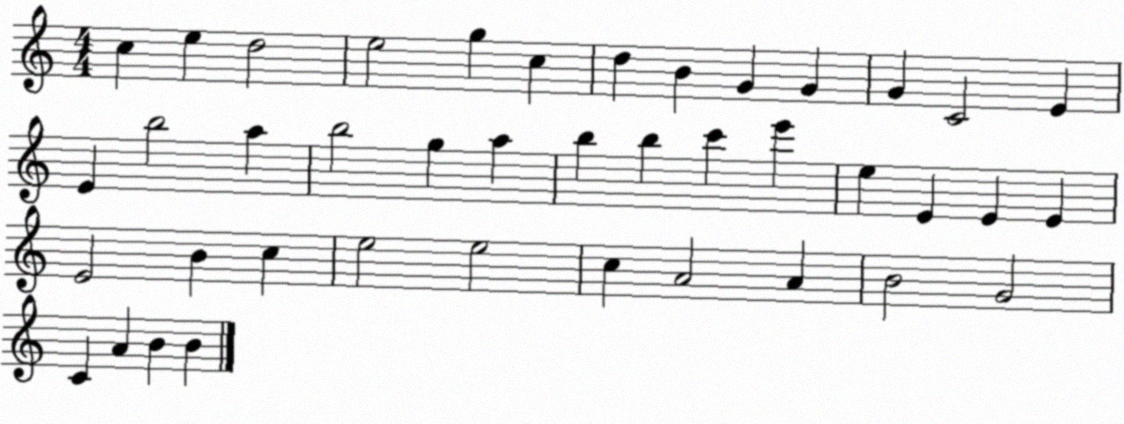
X:1
T:
M:4/4
L:1/8
K:C
c2 e2 d4 | e4 g2 c2 | d2 B2 G2 G2 | G2 C4 E2 |
E2 b4 a2 | b4 g2 a2 | b2 b2 c'2 e'2 | e2 E2 E2 E2 |
E4 B2 c2 | e4 e4 | c2 A4 A2 | B4 G4 |
C2 A2 B2 B2 |]